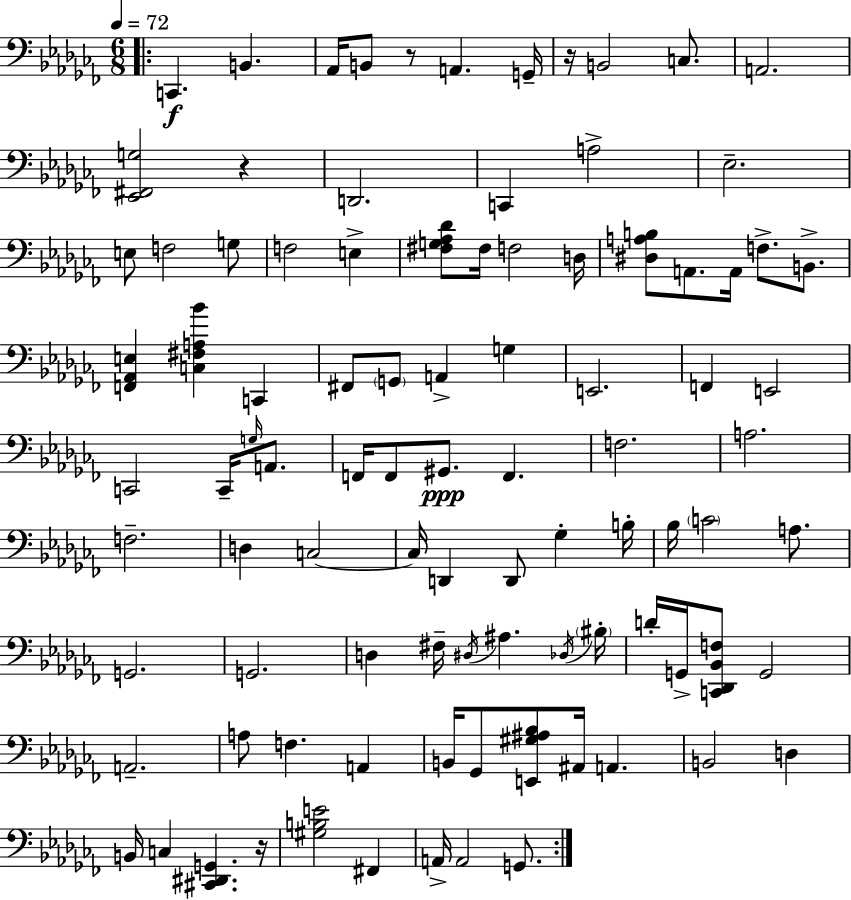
X:1
T:
M:6/8
L:1/8
Q:1/4=72
K:Abm clef=bass
|: !f!=C,,3 =B,,3 | A,,/2 =B,, z =A,,3 !tenuto!=G,,/2 | z/2 =B,,4 =C,3/2 | =A,,6 |
[E,,^F,,=G,]4 z2 | =D,,6 | =C,,2 !accent!=A,4 | !tenuto!E,6 |
=E, =F,4 =G, | =F,4 !accent!=E,2 | [^F,=G,A,D] ^F,/2 =F,4 =D,/2 | [^D,=A,=B,] =A,,3/2 =A,,/2 !accent!=F,3/2 !accent!=B,,3/2 |
[=F,,A,,=E,]2 [=C,^F,=A,B]2 =C,,2 | ^F,, =G,, !accent!=A,,2 =G,2 | =E,,6 | =F,,2 =E,,4 |
=C,,4 !tenuto!=C,,/2 {=G,/2} =A,,3/2 | =F,,/2 =F,, !ppp!^G,,3/2 =F,,3 | =F,6 | =A,6 |
!tenuto!=F,6 | =D,2 =C,4- | =C,/2 =D,,2 =D,, .G,2 .=B,/2 | B,/2 =C4 =A,3/2 |
=G,,6 | =G,,6 | =D,2 !tenuto!^F,/2 {/^D,/2} ^A,3 {/_D,/2} .^B,/2 | .=D/2 !accent!=G,,/2 [=C,,_D,,B,,=F,] =G,,4 |
!tenuto!=A,,6 | =A, =F,3 =A,,2 | =B,,/2 G,, [=E,,^G,^A,_B,] ^A,,/2 =A,,3 | =B,,4 =D,2 |
=B,,/2 =C,2 [^C,,^D,,=G,,]3 z/2 | [^G,=B,=E]4 ^F,,2 | !accent!=A,,/2 =A,,4 =G,,3/2 :|